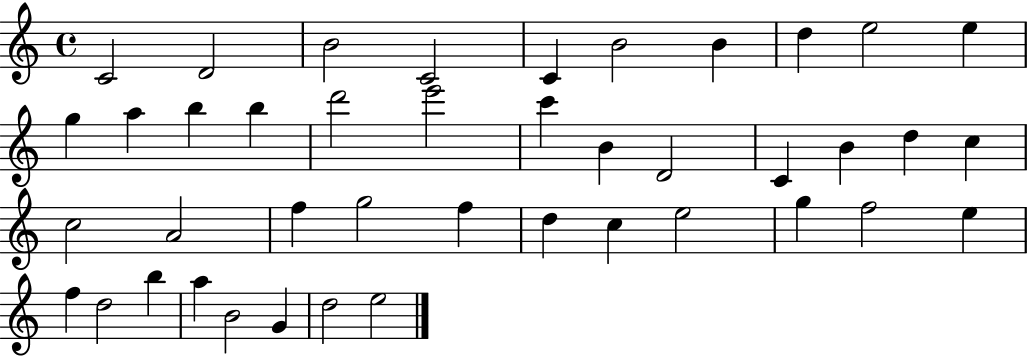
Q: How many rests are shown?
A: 0